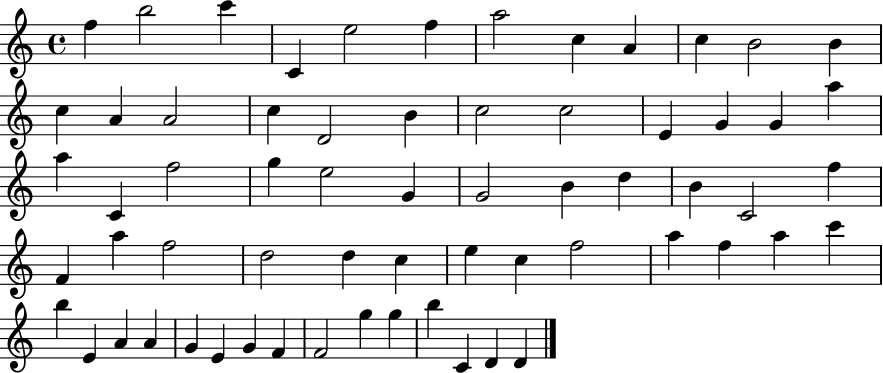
X:1
T:
M:C
L:1/8
K:C
f2 b4 c'2 | C2 e4 f2 | a4 c2 A2 | c2 B4 B2 |
c2 A2 A4 | c2 D4 B2 | c4 c4 | E2 G2 G2 a2 |
a2 C2 f4 | g2 e4 G2 | G4 B2 d2 | B2 C4 f2 |
F2 a2 f4 | d4 d2 c2 | e2 c2 f4 | a2 f2 a2 c'2 |
b2 E2 A2 A2 | G2 E2 G2 F2 | F4 g2 g2 | b2 C2 D2 D2 |]